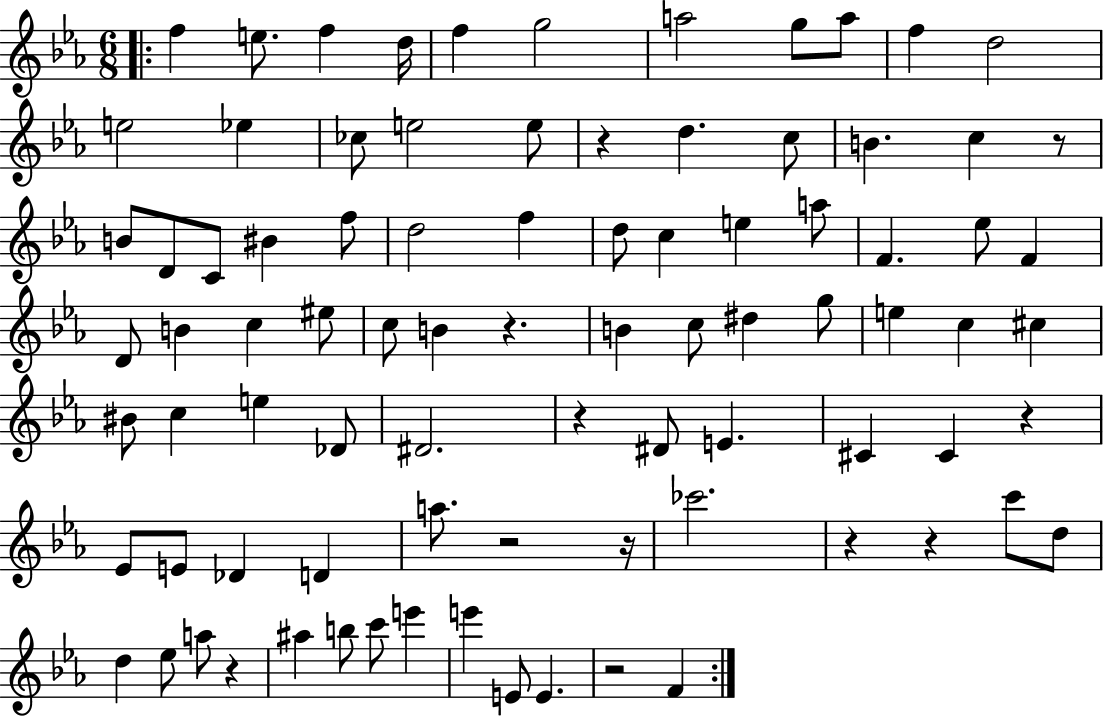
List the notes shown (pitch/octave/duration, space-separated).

F5/q E5/e. F5/q D5/s F5/q G5/h A5/h G5/e A5/e F5/q D5/h E5/h Eb5/q Cb5/e E5/h E5/e R/q D5/q. C5/e B4/q. C5/q R/e B4/e D4/e C4/e B#4/q F5/e D5/h F5/q D5/e C5/q E5/q A5/e F4/q. Eb5/e F4/q D4/e B4/q C5/q E#5/e C5/e B4/q R/q. B4/q C5/e D#5/q G5/e E5/q C5/q C#5/q B#4/e C5/q E5/q Db4/e D#4/h. R/q D#4/e E4/q. C#4/q C#4/q R/q Eb4/e E4/e Db4/q D4/q A5/e. R/h R/s Cb6/h. R/q R/q C6/e D5/e D5/q Eb5/e A5/e R/q A#5/q B5/e C6/e E6/q E6/q E4/e E4/q. R/h F4/q